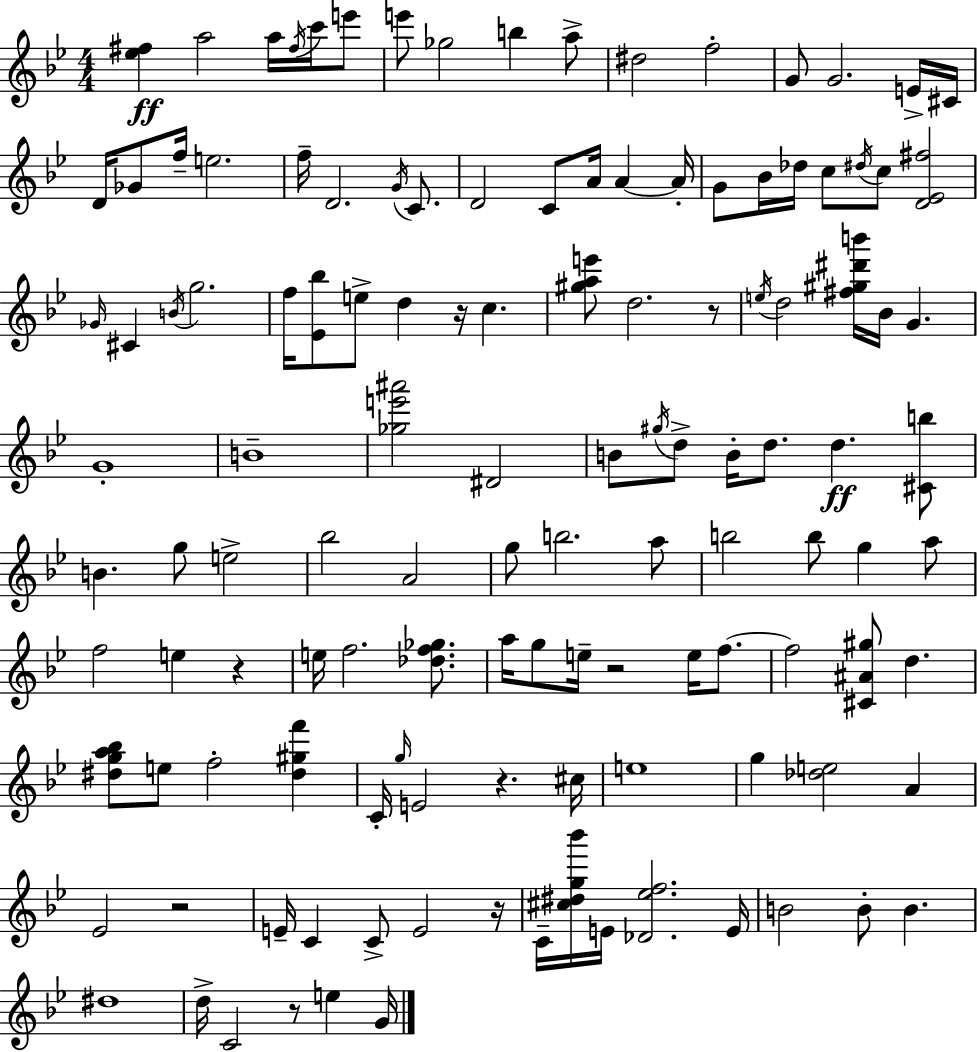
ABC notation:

X:1
T:
M:4/4
L:1/8
K:Gm
!ff![e^f]2 a4 a/2 {/^f/2} c'/2 =e' | =e' _g4 =b2 !accent!a | ^d4 .f4 | G G6 !accent!=E/2 ^C/2 |
D/2 _G !tenuto!f/2 =e6 | !tenuto!f/2 D6 {/G/2} C3/2 | D4 C A/2 A2- .A/2 | G B/2 _d/2 c {/^d/2} c [=DE^f]4 |
{_G/2} ^C2 {/=B/2} =g6 | f/2 [Eb] !accent!=e d2 z/2 c3 | [^ga=e'] d6 z | {/=e/2} d4 [^f^g^d'=b']/2 _B/2 =G3 |
.G8 | !tenuto!=B8 | [_g=e'^a']4 ^D4 | =B {/^g/2} !accent!d .=B/2 d3/2 !ff!d3 [^C=b] |
=B3 g !accent!=e4 | b4 A4 | g =b6 a | =b4 =b g2 a |
f4 =e2 z2 | =e/2 f6 [_df_g]3/2 | a/2 g !tenuto!=e/2 z4 =e/2 f3/2- | f4 [^C^A^g] d3 |
[^dgab] =e .f4 [^d^gf']2 | .C/2 {g/2} =E4 z3 ^c/2 | =e8 | g2 [_d=e]4 A2 |
E4 z4 | !tenuto!=E/2 C2 !accent!C =E4 z/2 | !tenuto!C/2 [^c^dgb']/2 =E/2 [_D_ef]6 =E/2 | =B4 .=B =B3 |
^d8 | !accent!d/2 C4 z =e2 G/2 |]